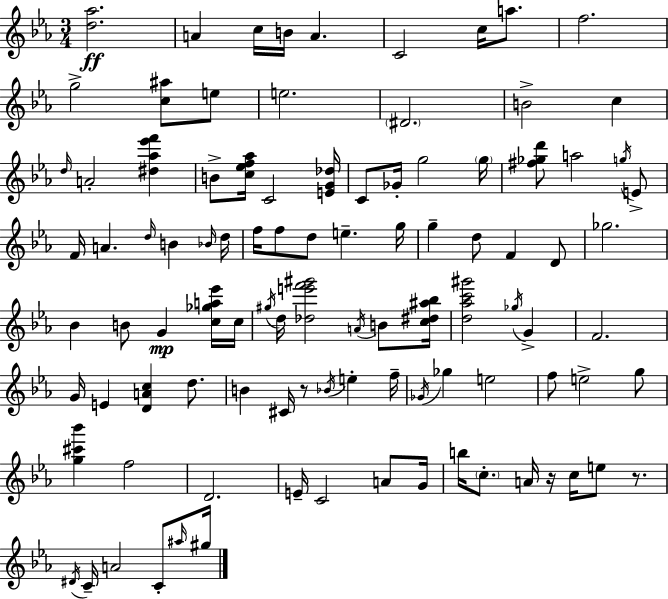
{
  \clef treble
  \numericTimeSignature
  \time 3/4
  \key ees \major
  <d'' aes''>2.\ff | a'4 c''16 b'16 a'4. | c'2 c''16 a''8. | f''2. | \break g''2-> <c'' ais''>8 e''8 | e''2. | \parenthesize dis'2. | b'2-> c''4 | \break \grace { d''16 } a'2-. <dis'' aes'' ees''' f'''>4 | b'8-> <c'' ees'' f'' aes''>16 c'2 <e' g' des''>16 | c'8 ges'16-. g''2 \parenthesize g''16 | <fis'' ges'' d'''>8 a''2 \acciaccatura { g''16 } e'8-> | \break f'16 a'4. \grace { d''16 } b'4 \grace { bes'16 } d''16 | f''16 f''8 d''8 e''4.-- g''16 | g''4-- d''8 f'4 d'8 | ges''2. | \break bes'4 b'8 g'4\mp <c'' ges'' a'' ees'''>16 c''16 | \acciaccatura { gis''16 } d''16 <des'' e''' f''' gis'''>2 \acciaccatura { a'16 } b'8 <c'' dis'' ais'' bes''>16 | <d'' aes'' c''' gis'''>2 \acciaccatura { ges''16 } g'4-> | f'2. | \break g'16 e'4 <d' a' c''>4 d''8. | b'4 cis'16 r8 \acciaccatura { bes'16 } e''4-. f''16-- | \acciaccatura { ges'16 } ges''4 e''2 | f''8 e''2-> g''8 | \break <g'' cis''' bes'''>4 f''2 | d'2. | e'16-- c'2 a'8 g'16 | b''16 \parenthesize c''8.-. a'16 r16 c''16 e''8 r8. | \break \acciaccatura { dis'16 } c'16-- a'2 c'8-. \grace { ais''16 } gis''16 | \bar "|."
}